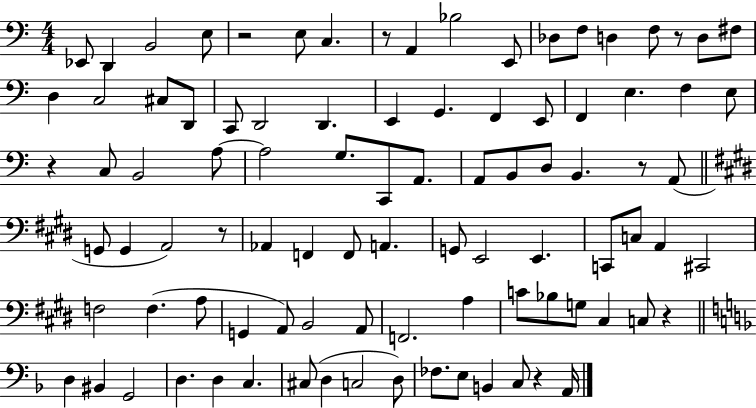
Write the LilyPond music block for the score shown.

{
  \clef bass
  \numericTimeSignature
  \time 4/4
  \key c \major
  ees,8 d,4 b,2 e8 | r2 e8 c4. | r8 a,4 bes2 e,8 | des8 f8 d4 f8 r8 d8 fis8 | \break d4 c2 cis8 d,8 | c,8 d,2 d,4. | e,4 g,4. f,4 e,8 | f,4 e4. f4 e8 | \break r4 c8 b,2 a8~ | a2 g8. c,8 a,8. | a,8 b,8 d8 b,4. r8 a,8( | \bar "||" \break \key e \major g,8 g,4 a,2) r8 | aes,4 f,4 f,8 a,4. | g,8 e,2 e,4. | c,8 c8 a,4 cis,2 | \break f2 f4.( a8 | g,4 a,8) b,2 a,8 | f,2. a4 | c'8 bes8 g8 cis4 c8 r4 | \break \bar "||" \break \key d \minor d4 bis,4 g,2 | d4. d4 c4. | cis8( d4 c2 d8) | fes8. e8 b,4 c8 r4 a,16 | \break \bar "|."
}